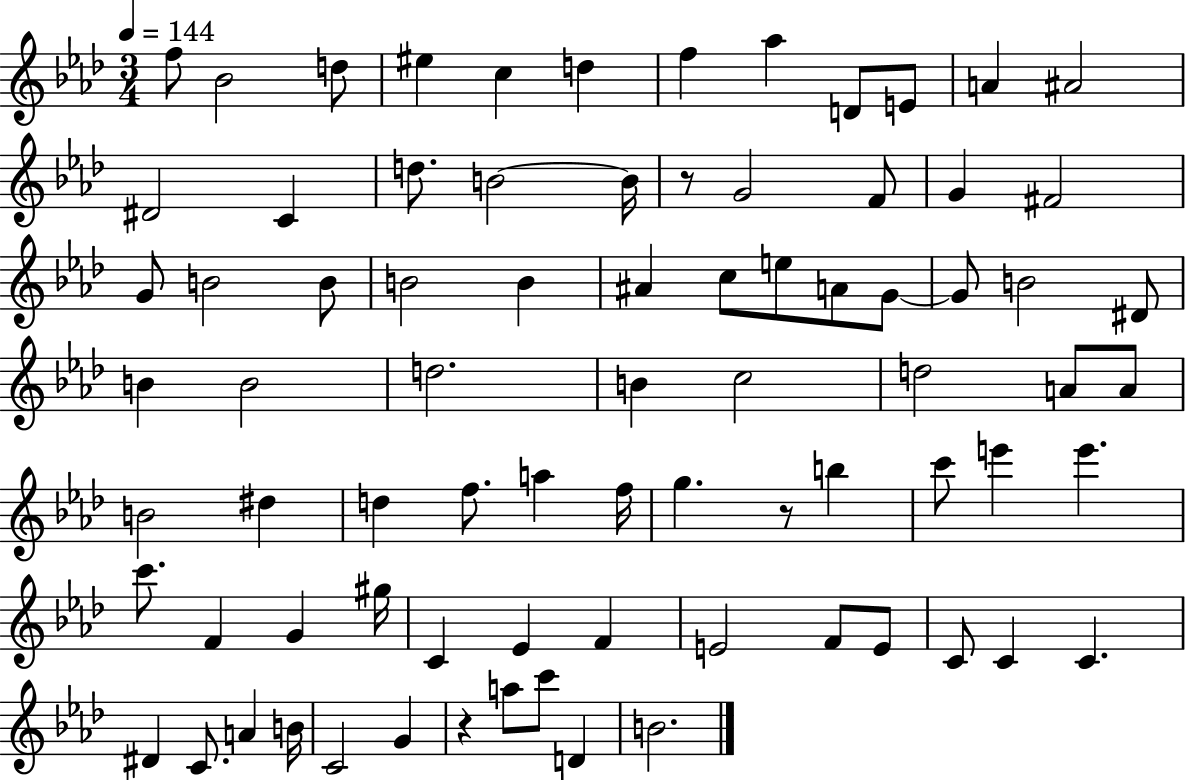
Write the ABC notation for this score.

X:1
T:
M:3/4
L:1/8
Q:1/4=144
K:Ab
f B4 =d | ^e2 c2 =d2 | f2 a2 =D =E | =A2 ^A4 |
^D4 C2 | =d3/2 =B4- =B/2 | z G4 F | G2 ^F4 |
G =B4 =B | =B4 =B2 | ^A2 c =e =A G- | G =B4 ^D |
=B2 =B4 | =d6 | =B2 c4 | =d4 =A =A |
=B4 ^d2 | =d2 f3/2 =a2 f/2 | g3 z =b2 | c' =e'2 =e'3 |
c'3/2 F2 G2 ^g/2 | C2 E2 F2 | =E4 F =E | C C2 C3 |
^D2 C3/2 =A2 =B/2 | C4 G2 | z2 =a c' =D2 | =B6 |]